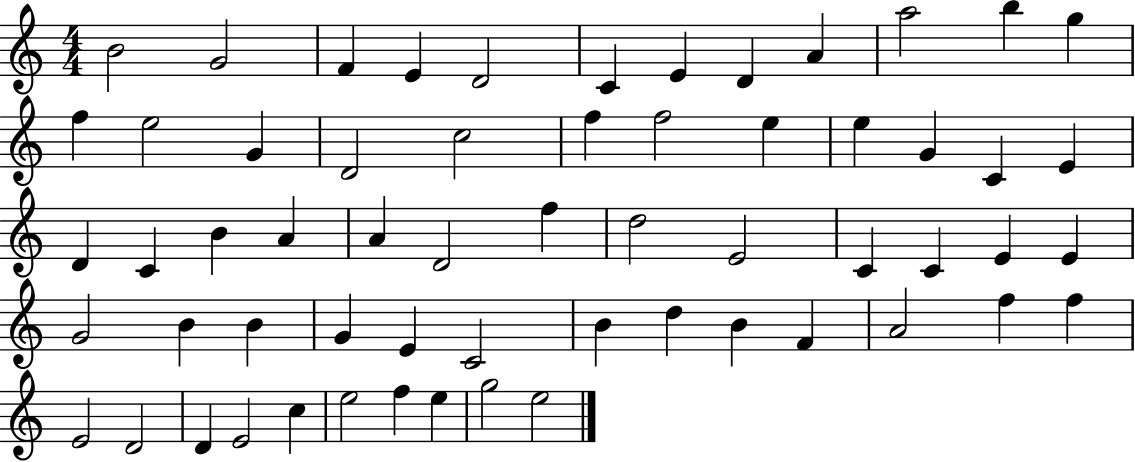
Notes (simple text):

B4/h G4/h F4/q E4/q D4/h C4/q E4/q D4/q A4/q A5/h B5/q G5/q F5/q E5/h G4/q D4/h C5/h F5/q F5/h E5/q E5/q G4/q C4/q E4/q D4/q C4/q B4/q A4/q A4/q D4/h F5/q D5/h E4/h C4/q C4/q E4/q E4/q G4/h B4/q B4/q G4/q E4/q C4/h B4/q D5/q B4/q F4/q A4/h F5/q F5/q E4/h D4/h D4/q E4/h C5/q E5/h F5/q E5/q G5/h E5/h